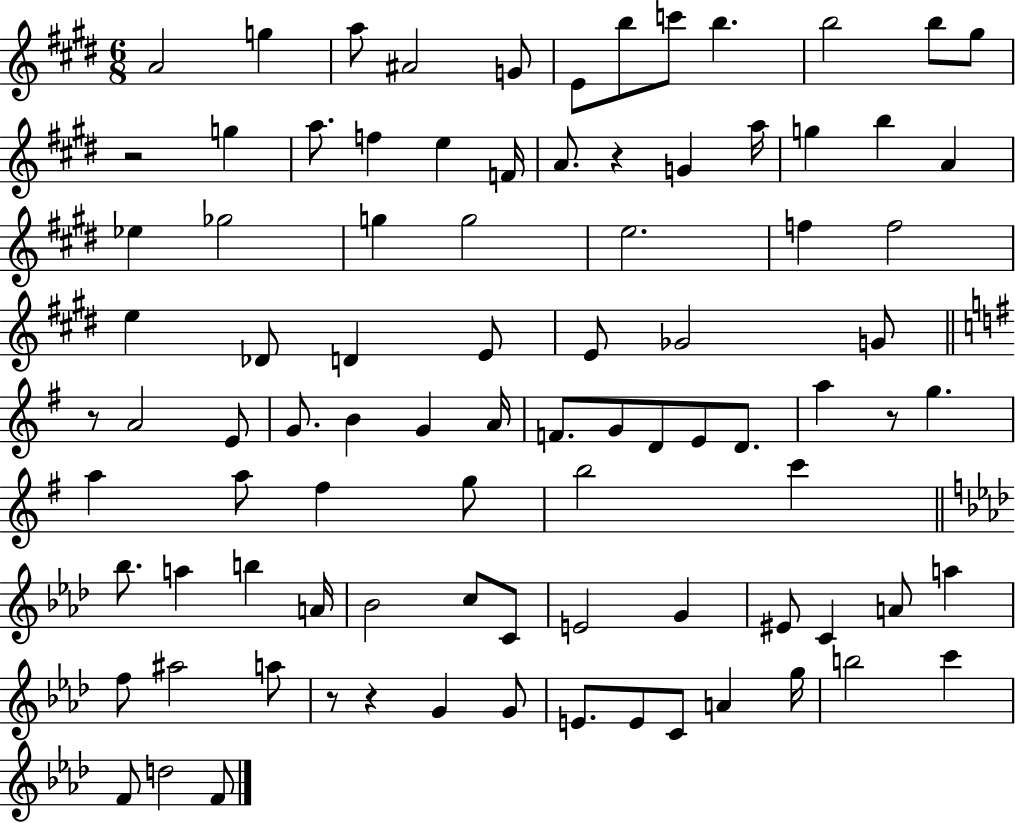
A4/h G5/q A5/e A#4/h G4/e E4/e B5/e C6/e B5/q. B5/h B5/e G#5/e R/h G5/q A5/e. F5/q E5/q F4/s A4/e. R/q G4/q A5/s G5/q B5/q A4/q Eb5/q Gb5/h G5/q G5/h E5/h. F5/q F5/h E5/q Db4/e D4/q E4/e E4/e Gb4/h G4/e R/e A4/h E4/e G4/e. B4/q G4/q A4/s F4/e. G4/e D4/e E4/e D4/e. A5/q R/e G5/q. A5/q A5/e F#5/q G5/e B5/h C6/q Bb5/e. A5/q B5/q A4/s Bb4/h C5/e C4/e E4/h G4/q E#4/e C4/q A4/e A5/q F5/e A#5/h A5/e R/e R/q G4/q G4/e E4/e. E4/e C4/e A4/q G5/s B5/h C6/q F4/e D5/h F4/e